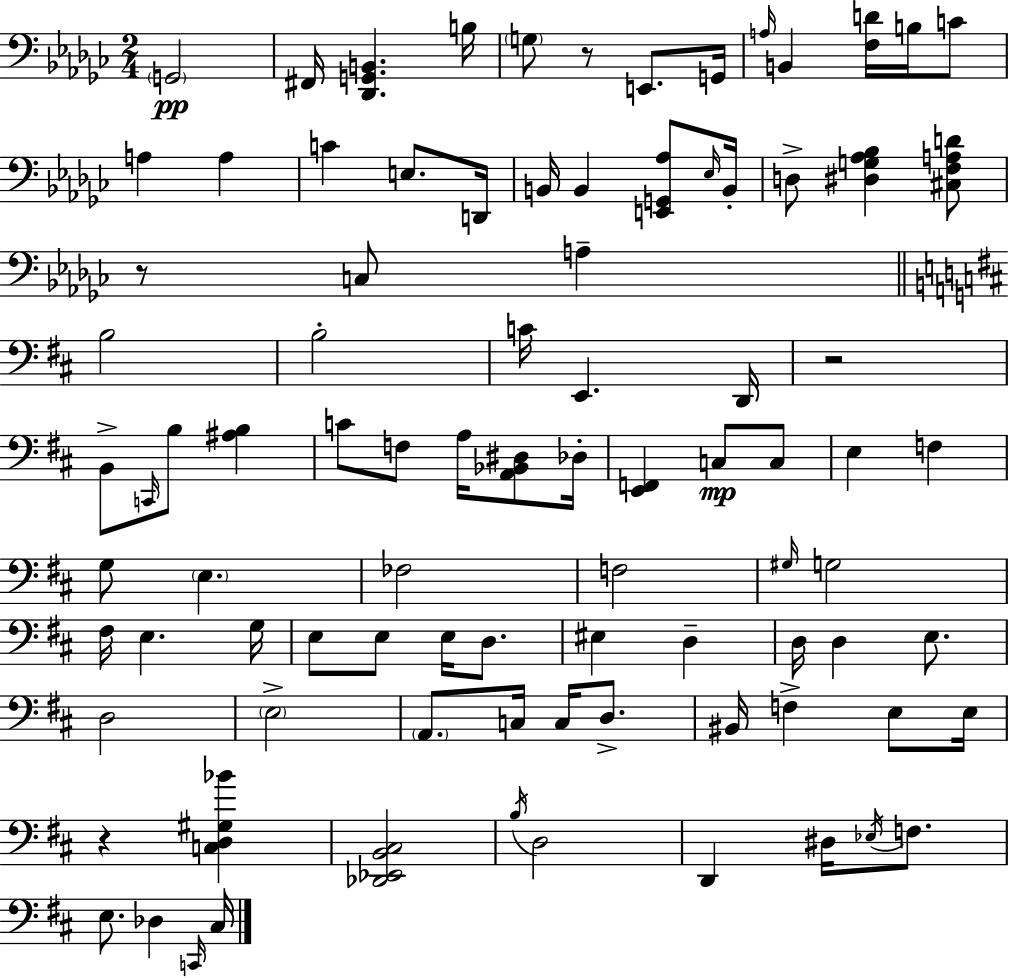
G2/h F#2/s [Db2,G2,B2]/q. B3/s G3/e R/e E2/e. G2/s {A3/s} B2/q [F3,D4]/s B3/s C4/e A3/q A3/q C4/q E3/e. D2/s B2/s B2/q [E2,G2,Ab3]/e {Eb3/s} B2/s D3/e [D#3,G3,Ab3,Bb3]/q [C#3,F3,A3,D4]/e R/e C3/e A3/q B3/h B3/h C4/s E2/q. D2/s R/h B2/e {C2/s} B3/e [A#3,B3]/q C4/e F3/e A3/s [A2,Bb2,D#3]/e Db3/s [E2,F2]/q C3/e C3/e E3/q F3/q G3/e E3/q. Fb3/h F3/h {G#3/s} G3/h F#3/s E3/q. G3/s E3/e E3/e E3/s D3/e. E#3/q D3/q D3/s D3/q E3/e. D3/h E3/h A2/e. C3/s C3/s D3/e. B#2/s F3/q E3/e E3/s R/q [C3,D3,G#3,Bb4]/q [Db2,Eb2,B2,C#3]/h {B3/s} D3/h D2/q D#3/s {Eb3/s} F3/e. E3/e. Db3/q {C2/s} C#3/s